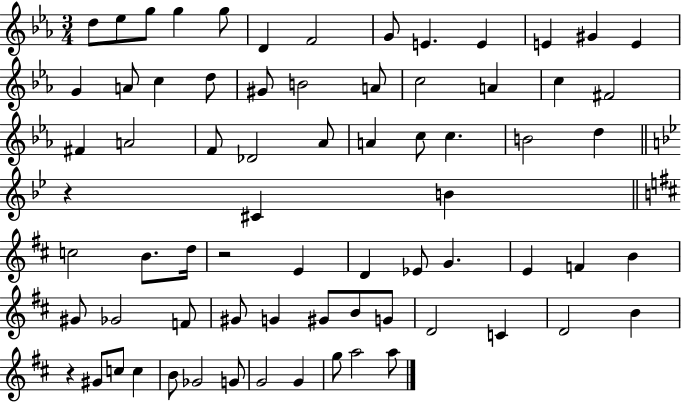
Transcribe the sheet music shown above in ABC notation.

X:1
T:
M:3/4
L:1/8
K:Eb
d e g g2 g | D2 F4 | G =E3 =E2 | =E2 ^G2 =E2 |
G2 =A c2 d | ^G =B4 =A | c4 =A2 | c2 ^F4 |
^F2 =A4 | F _D4 A | =A2 c c3 | =B4 d2 ||
K:Gm
z2 ^C2 =B2 ||
K:Bm
=c4 B3/2 d/2 | z4 E2 | D2 _E G3 | E2 =F2 B2 |
^G _G4 =F | ^G =G2 ^G B =G | D4 =C2 | D4 B2 |
z2 ^G =c =c2 | B _G4 =G | G4 G2 | g a4 a |]